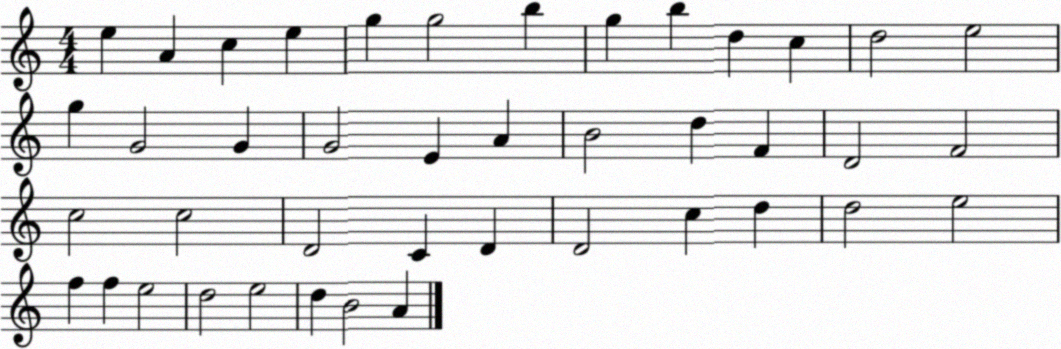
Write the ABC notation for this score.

X:1
T:
M:4/4
L:1/8
K:C
e2 A2 c2 e2 | g2 g4 b2 | g2 b2 d2 c2 | d4 e4 |
g2 G4 G2 | G4 E2 A2 | B4 d2 F2 | D4 F4 |
c4 c4 | D4 C2 D2 | D4 c2 d2 | d4 e4 |
f2 f2 e4 | d4 e4 | d2 B4 A2 |]